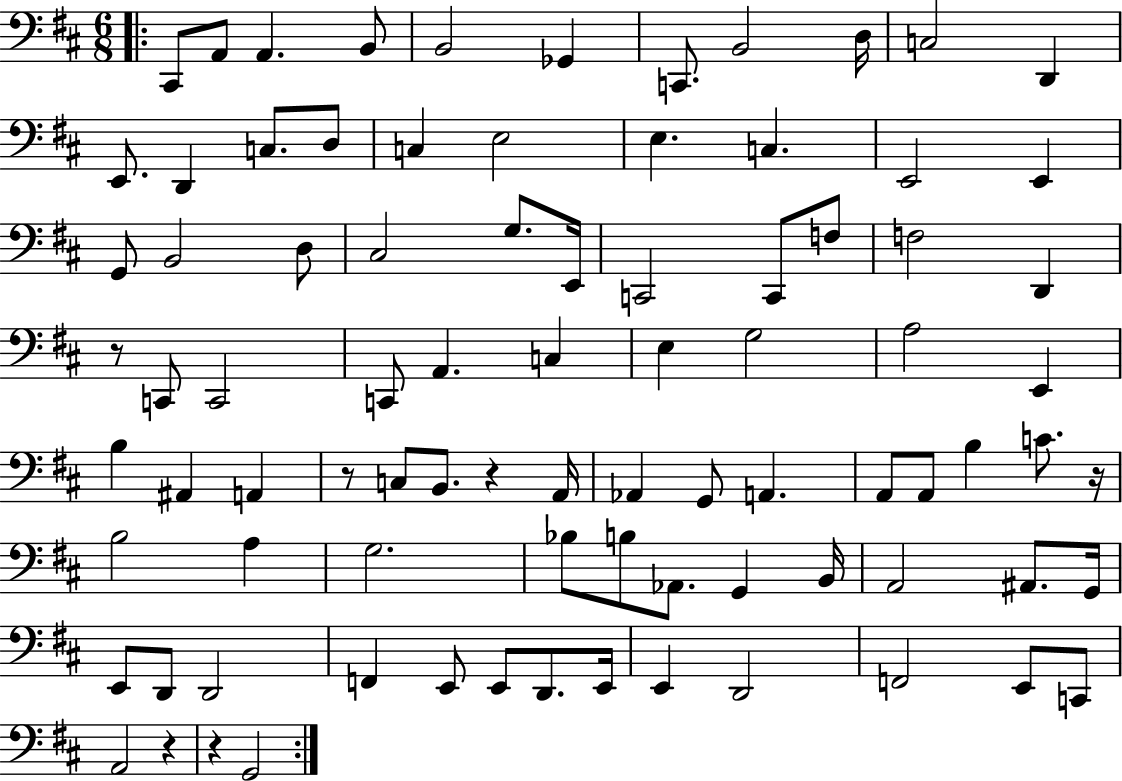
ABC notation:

X:1
T:
M:6/8
L:1/8
K:D clef=bass
|: C,, A,, A,,3 B,, | B,,4 _G,,2 | =C,,3/2 B,,4 D,/2 | =C,4 D,,2 |
E,,3/2 D,,2 =C,3/2 D, | =C,2 E,4 | E,3 =C,3 | E,,4 E,,2 |
G,, B,,4 D, | C,4 G,3/2 E,,/2 | =C,,4 =C,, =F, | =F,4 D,,2 |
z =C,, =C,,4 | =C,, A,,3 =C,2 | E,2 G,4 | A,4 E,,2 |
B,2 ^A,,2 =A,,2 | z =C, B,,3/2 z2 A,,/2 | _A,,2 G,, =A,,3 | A,, A,, B,2 =C3/2 z/2 |
B,4 A,2 | G,6 | _B, =B, _A,,3/2 G,,2 =B,,/2 | A,,4 ^A,,3/2 G,,/2 |
E,, D,, D,,4 | =F,,2 E,, E,, D,,3/2 E,,/2 | E,,2 D,,4 | =F,,4 E,, =C,, |
A,,4 z2 | z2 G,,4 :|